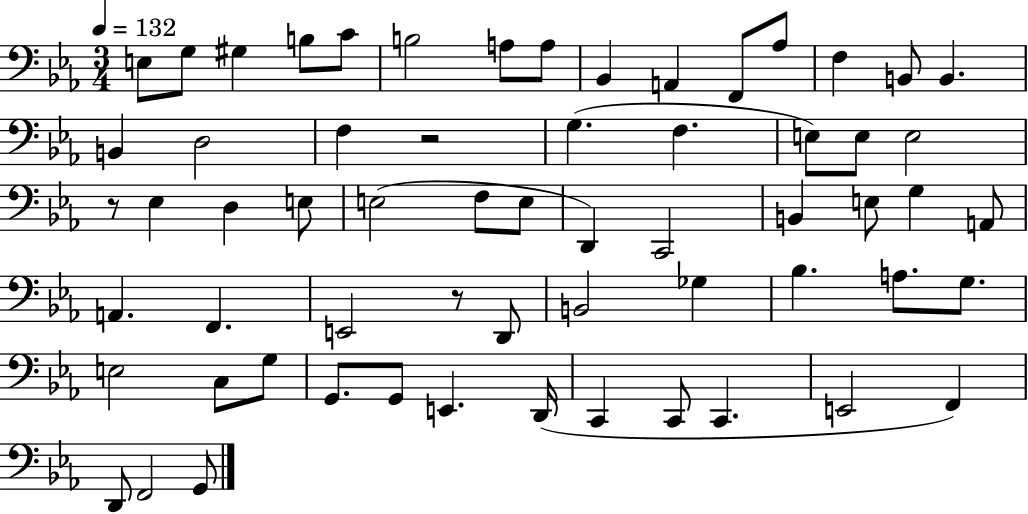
{
  \clef bass
  \numericTimeSignature
  \time 3/4
  \key ees \major
  \tempo 4 = 132
  e8 g8 gis4 b8 c'8 | b2 a8 a8 | bes,4 a,4 f,8 aes8 | f4 b,8 b,4. | \break b,4 d2 | f4 r2 | g4.( f4. | e8) e8 e2 | \break r8 ees4 d4 e8 | e2( f8 e8 | d,4) c,2 | b,4 e8 g4 a,8 | \break a,4. f,4. | e,2 r8 d,8 | b,2 ges4 | bes4. a8. g8. | \break e2 c8 g8 | g,8. g,8 e,4. d,16( | c,4 c,8 c,4. | e,2 f,4) | \break d,8 f,2 g,8 | \bar "|."
}